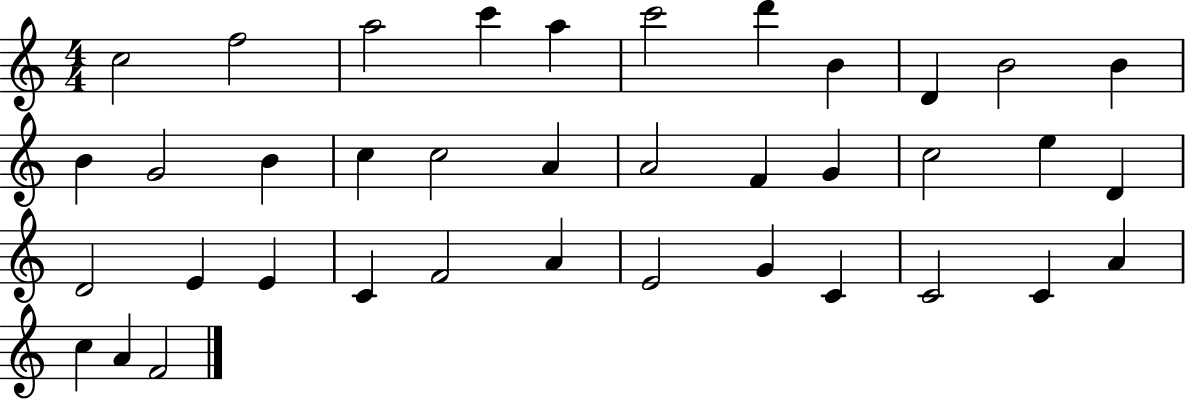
X:1
T:
M:4/4
L:1/8
K:C
c4 f4 | a4 c'2 a2 | c'4 d'2 B2 | D2 B4 B2 |
B2 G4 B2 | c2 c4 A2 | A4 F2 G2 | c4 e2 D2 |
D4 E2 E2 | C2 F4 A2 | E4 G2 C2 | C4 C2 A2 |
c2 A2 F4 |]